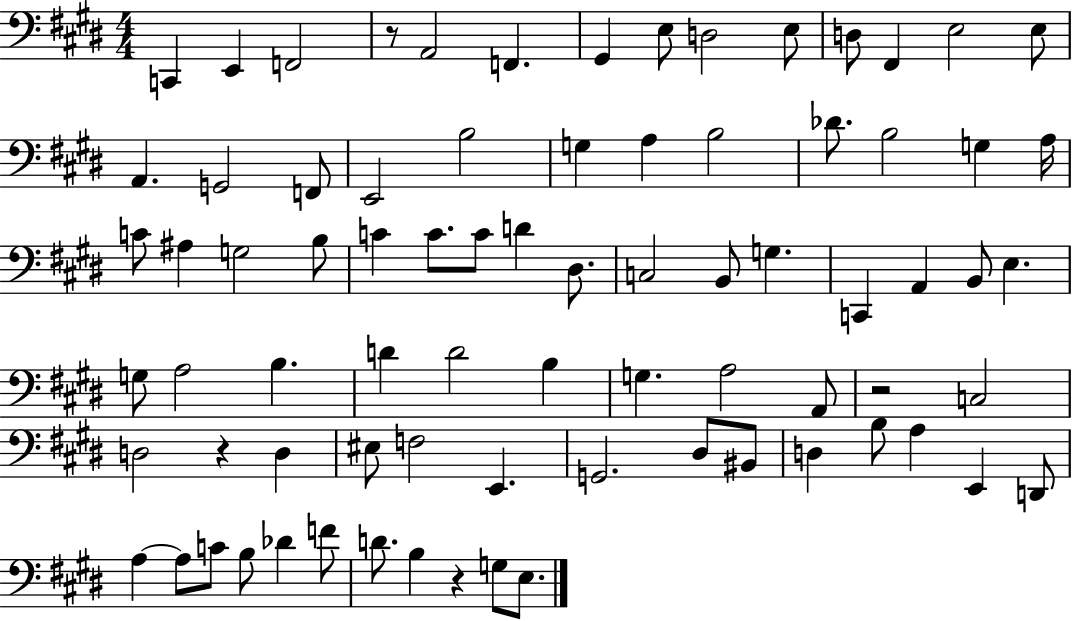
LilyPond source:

{
  \clef bass
  \numericTimeSignature
  \time 4/4
  \key e \major
  c,4 e,4 f,2 | r8 a,2 f,4. | gis,4 e8 d2 e8 | d8 fis,4 e2 e8 | \break a,4. g,2 f,8 | e,2 b2 | g4 a4 b2 | des'8. b2 g4 a16 | \break c'8 ais4 g2 b8 | c'4 c'8. c'8 d'4 dis8. | c2 b,8 g4. | c,4 a,4 b,8 e4. | \break g8 a2 b4. | d'4 d'2 b4 | g4. a2 a,8 | r2 c2 | \break d2 r4 d4 | eis8 f2 e,4. | g,2. dis8 bis,8 | d4 b8 a4 e,4 d,8 | \break a4~ a8 c'8 b8 des'4 f'8 | d'8. b4 r4 g8 e8. | \bar "|."
}